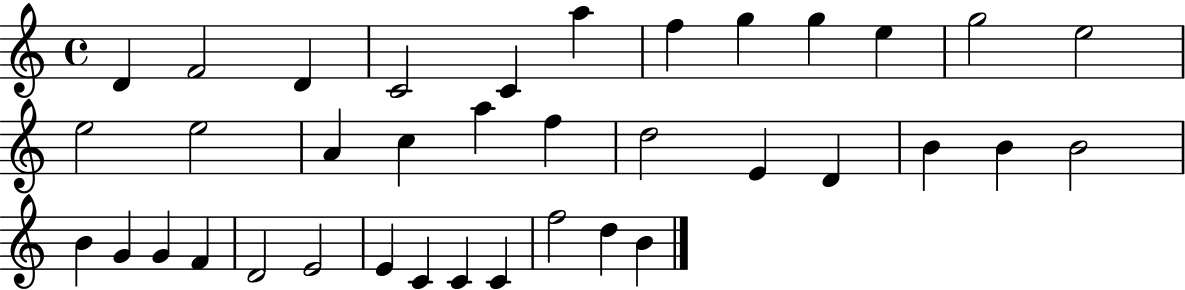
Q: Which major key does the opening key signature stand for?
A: C major